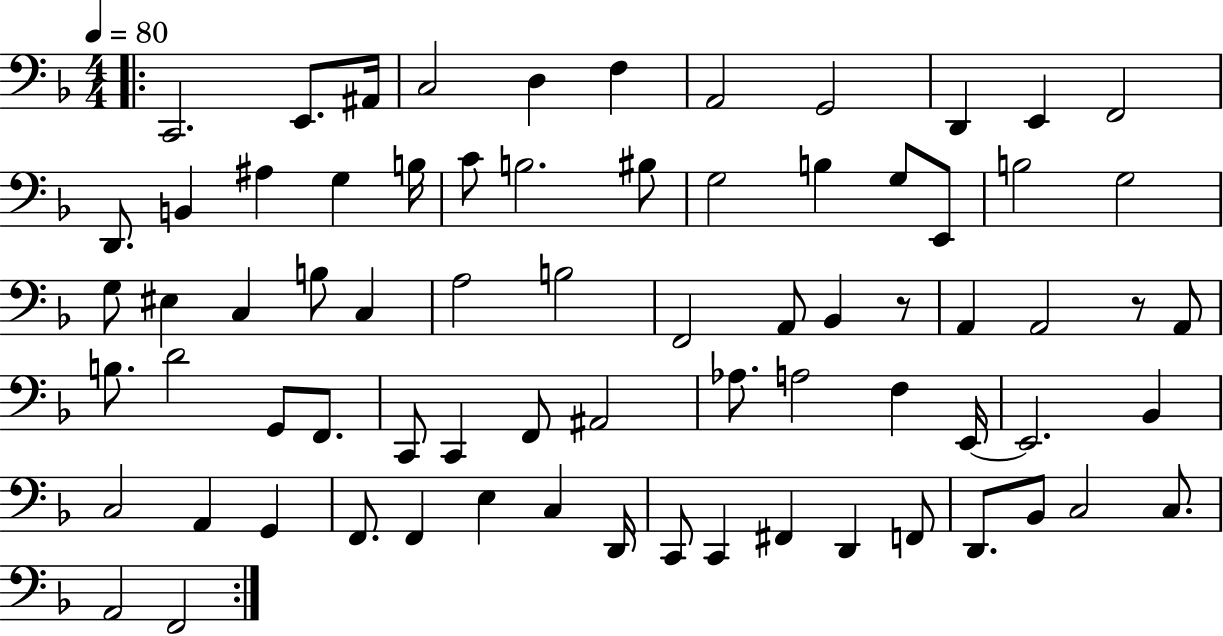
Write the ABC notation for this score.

X:1
T:
M:4/4
L:1/8
Q:1/4=80
K:F clef=bass
|: C,,6 E,,3/2 ^A,,/2 | C,4 D,2 F,2 | A,,4 G,,4 | D,,2 E,,2 F,,4 |
D,,3/2 =B,,2 ^A,2 G,2 =B,/2 | C =B,6 ^B, | G,4 =B,2 G, E,, | =B,4 G,4 |
G, ^E,2 C,2 =B, C,2 | A,4 =B,4 | F,,4 A,, B,,2 z | A,,2 A,,4 z A,, |
=B,3/2 D4 G,, F,,3/2 | C,, C,,2 F,, ^A,,4 | _A,3/2 =A,4 F,2 E,,/2- | E,,6 B,,2 |
C,4 A,,2 G,,2 | F,,3/2 F,,2 E,2 C,2 D,,/2 | C,, C,,2 ^F,,2 D,,2 =F,, | D,,3/2 B,, C,4 C,3/2 |
A,,4 F,,4 :|